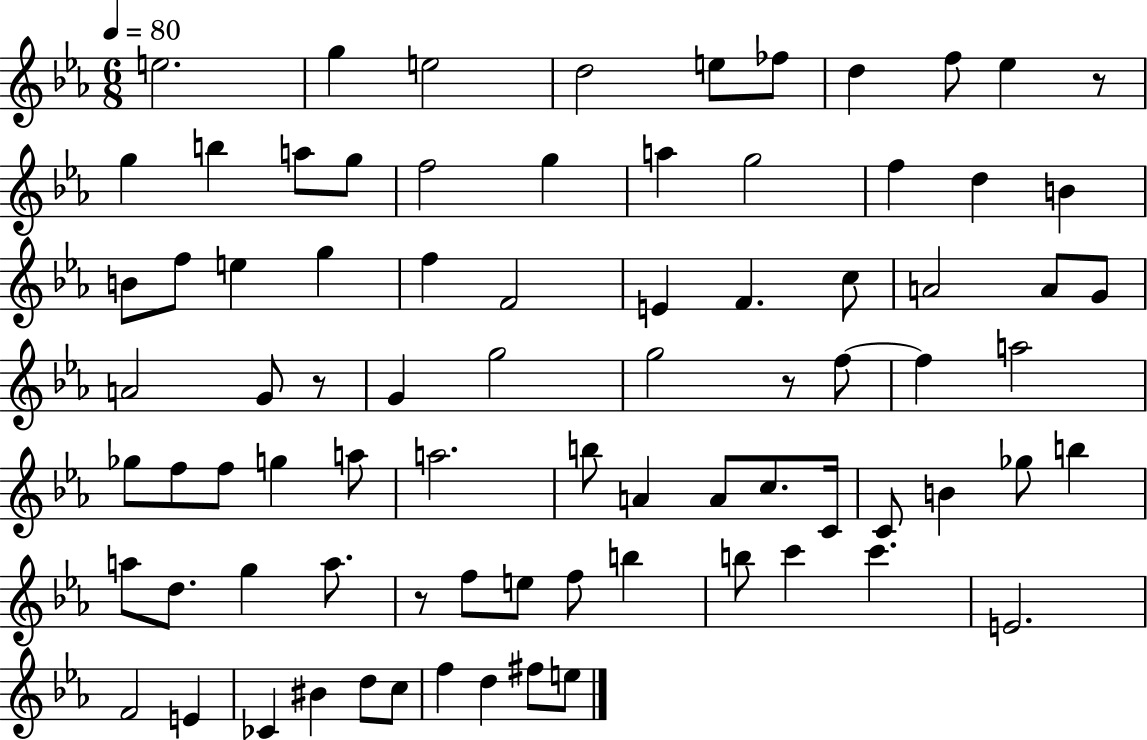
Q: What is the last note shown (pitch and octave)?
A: E5